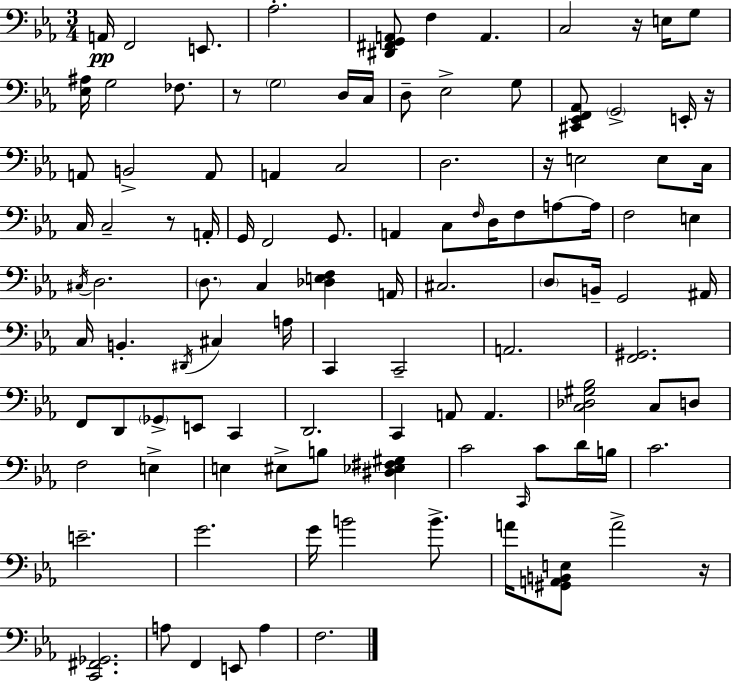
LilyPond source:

{
  \clef bass
  \numericTimeSignature
  \time 3/4
  \key c \minor
  a,16\pp f,2 e,8. | aes2.-. | <dis, fis, g, a,>8 f4 a,4. | c2 r16 e16 g8 | \break <ees ais>16 g2 fes8. | r8 \parenthesize g2 d16 c16 | d8-- ees2-> g8 | <cis, ees, f, aes,>8 \parenthesize g,2-> e,16-. r16 | \break a,8 b,2-> a,8 | a,4 c2 | d2. | r16 e2 e8 c16 | \break c16 c2-- r8 a,16-. | g,16 f,2 g,8. | a,4 c8 \grace { f16 } d16 f8 a8~ a16 | f2 e4 | \break \acciaccatura { cis16 } d2. | \parenthesize d8. c4 <des e f>4 a,16 | cis2. | \parenthesize d8 b,16-- g,2 ais,16 | \break c16 b,4.-. \acciaccatura { dis,16 } cis4 a16 | c,4 c,2-- | a,2. | <f, gis,>2. | \break f,8 d,8 \parenthesize ges,8-> e,8 c,4 | d,2. | c,4 a,8 a,4. | <c des gis bes>2 c8 d8 | \break f2 e4-> | e4 eis8-> b8 <dis ees fis gis>4 | c'2 \grace { c,16 } c'8 d'16 b16 | c'2. | \break e'2.-- | g'2. | g'16 b'2 b'8.-> | a'16 <gis, a, b, e>8 a'2-> r16 | \break <c, fis, ges,>2. | a8 f,4 e,8 a4 | f2. | \bar "|."
}